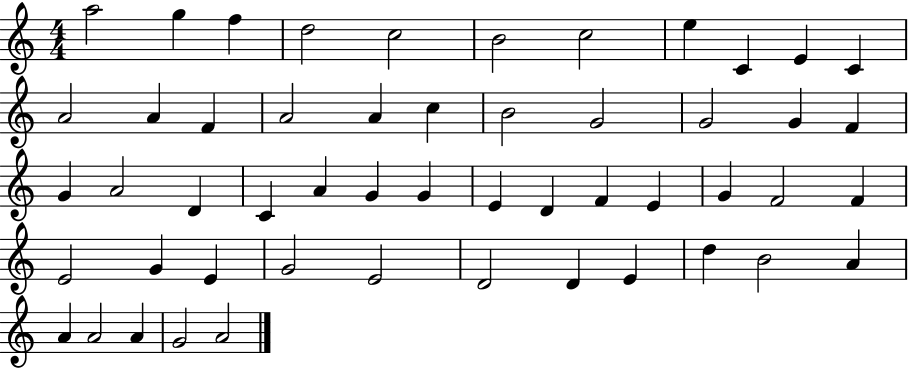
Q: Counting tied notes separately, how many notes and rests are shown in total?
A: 52